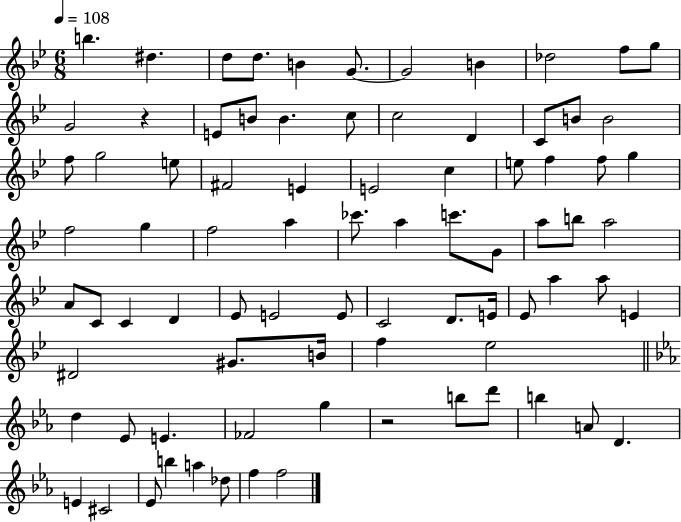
X:1
T:
M:6/8
L:1/8
Q:1/4=108
K:Bb
=b3 ^d3 | d d3/2 =B2 G3/2- | G4 =B2 | _d4 f g |
G4 z2 | =E =B =B3 c | c4 D2 | C =B =B4 |
f g4 =e | ^F4 =E2 | =E4 c2 | =e f2 f g2 |
f4 g2 | f4 a2 | _c'3/2 a2 =c'3/2 G | a =b a4 |
A C C2 D2 | E =E4 =E | C4 D3/2 =E/2 | E a2 a =E2 |
^D4 ^G3/2 =B/2 | f2 e4 ||
K:Eb
d2 E =E3 | _F4 g2 | z4 =b d' | =b2 =A D3 |
=E2 ^C4 | E =b2 =a2 _d | f2 f4 |]